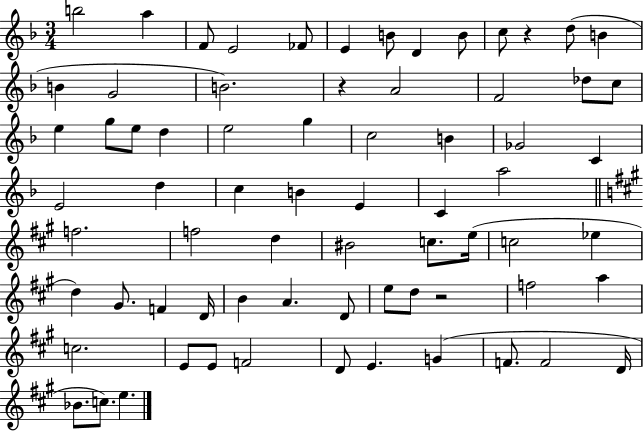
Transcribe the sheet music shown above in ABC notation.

X:1
T:
M:3/4
L:1/8
K:F
=b4 a2 | F E4 _F | E2 =B D2 =B | c z2 (d =B2 |
=B2 G4 | =B6) | z2 A4 | F4 _d c |
e2 g e d2 | e4 g2 | c4 =B2 | _G4 C2 |
E4 d2 | c2 =B2 E2 | C2 a4 ||
K:A
=f6 | =f4 d2 | ^B4 =c3/2 (e/2 | =c4 _e2 |
d2) G3/2 =F2 D/2 | B2 A3 D | e d z4 | =f4 a2 |
=c6 | E E =F4 | D E3 (=G2 | =F3/2 =F4 D/2 |
_B3/2 =c3/2) e3 |]